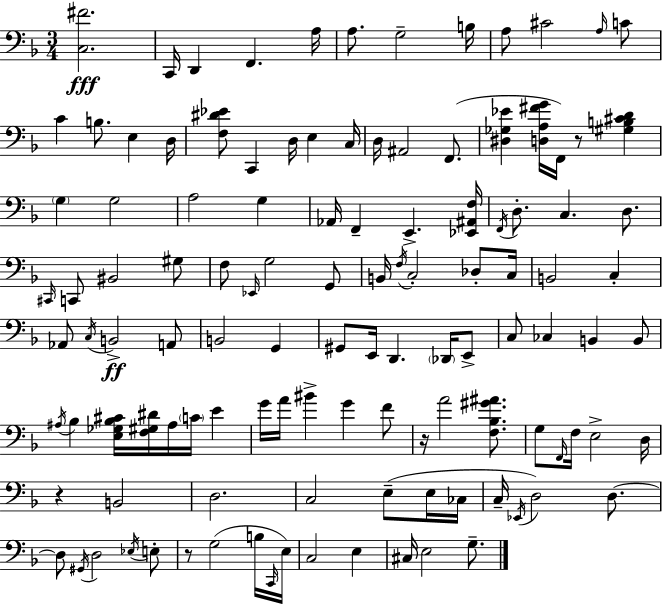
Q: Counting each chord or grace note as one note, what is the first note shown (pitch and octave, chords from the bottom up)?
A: [C3,F#4]